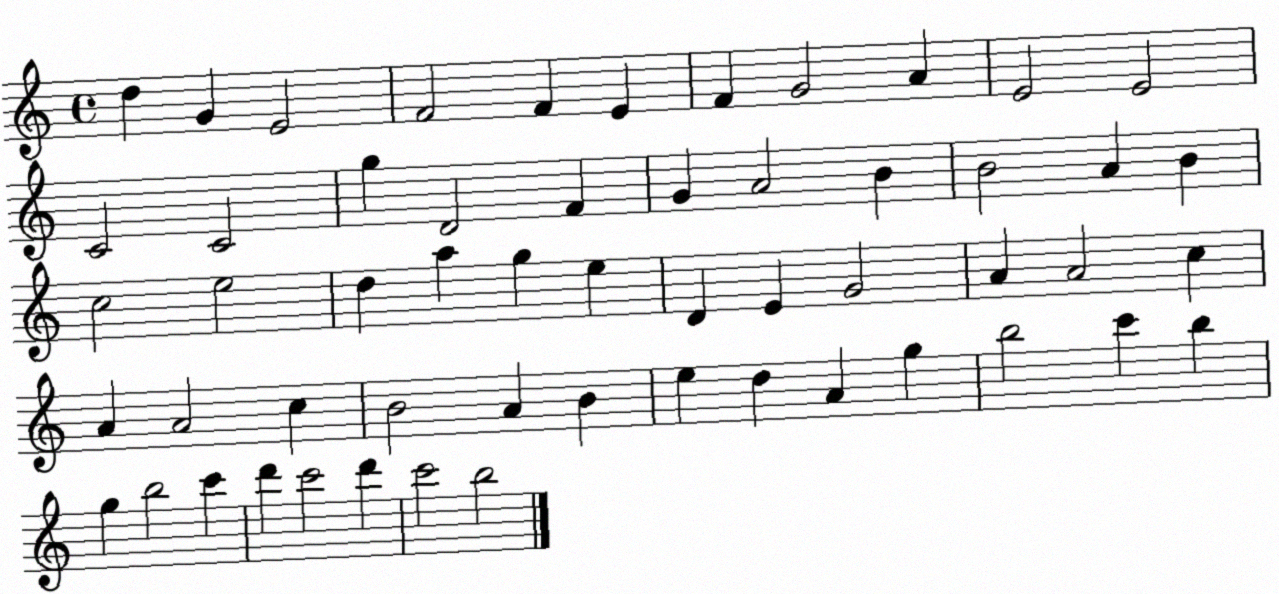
X:1
T:
M:C
L:1/8
K:C
d2 G2 E4 | F4 F2 E2 | F2 G4 A2 | E4 E4 |
C4 C4 | g2 D4 F2 | G2 A4 B2 | B4 A2 B2 |
c4 e4 | d2 a2 g2 e2 | D2 E2 G4 | A2 A4 c2 |
A2 A4 c2 | B4 A2 B2 | e2 d2 A2 g2 | b4 c'2 b2 |
g2 b4 c'2 | d'2 c'4 d'2 | c'4 b4 |]